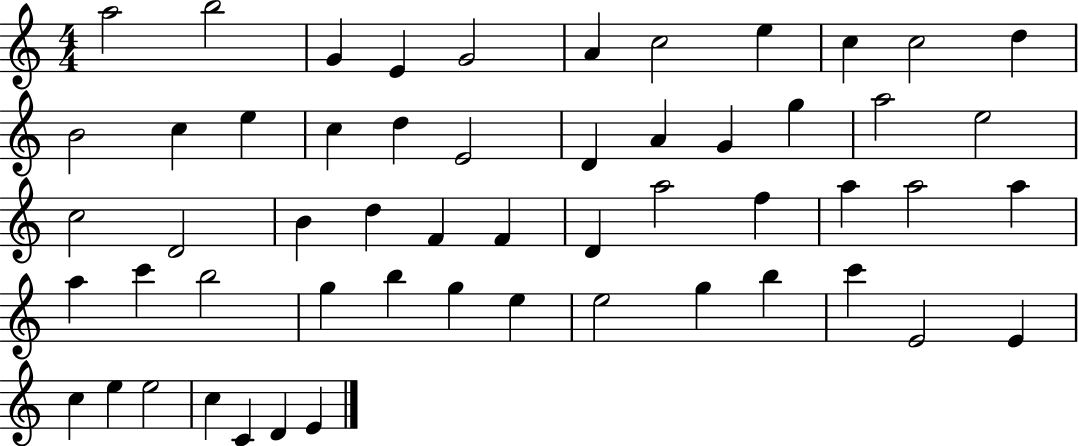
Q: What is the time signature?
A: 4/4